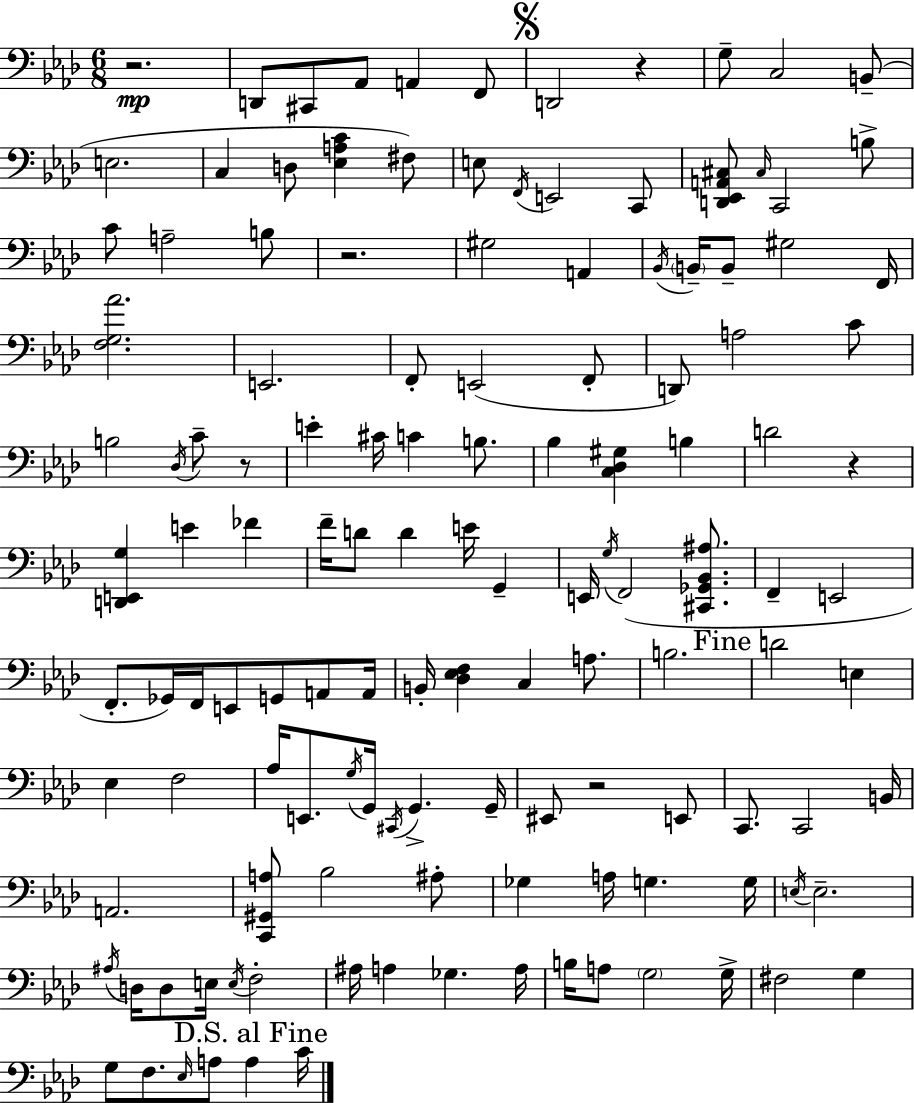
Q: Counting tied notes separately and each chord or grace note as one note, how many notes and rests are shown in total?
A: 131